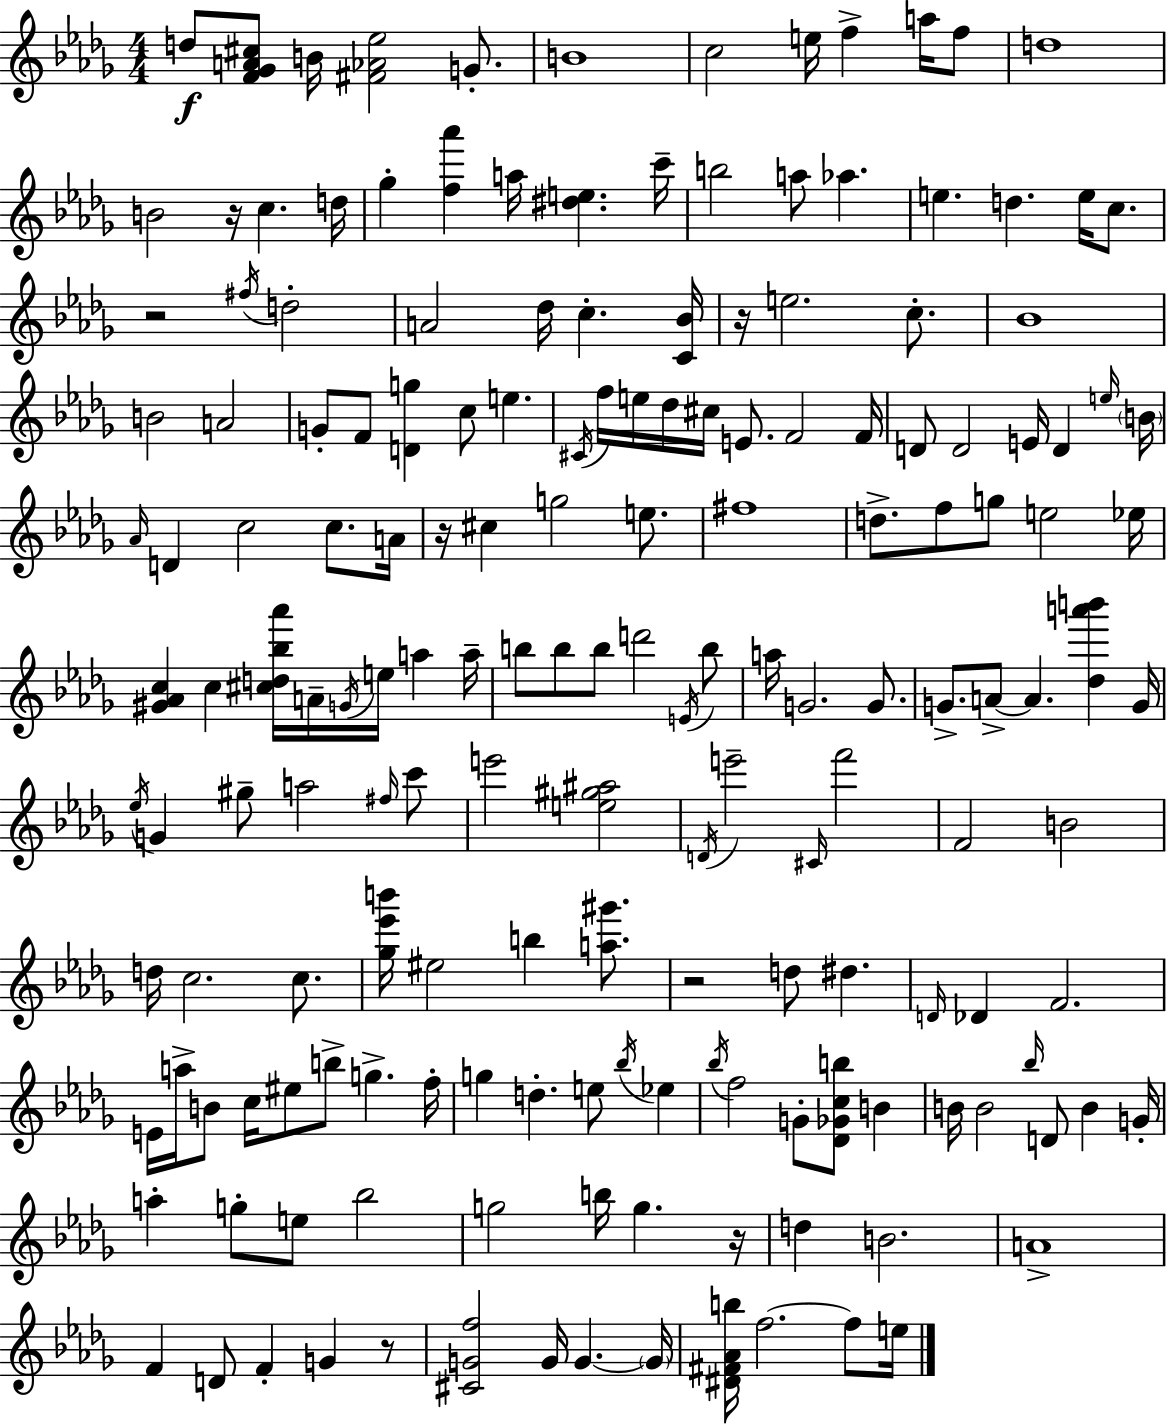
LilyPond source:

{
  \clef treble
  \numericTimeSignature
  \time 4/4
  \key bes \minor
  d''8\f <f' ges' a' cis''>8 b'16 <fis' aes' ees''>2 g'8.-. | b'1 | c''2 e''16 f''4-> a''16 f''8 | d''1 | \break b'2 r16 c''4. d''16 | ges''4-. <f'' aes'''>4 a''16 <dis'' e''>4. c'''16-- | b''2 a''8 aes''4. | e''4. d''4. e''16 c''8. | \break r2 \acciaccatura { fis''16 } d''2-. | a'2 des''16 c''4.-. <c' bes'>16 | r16 e''2. c''8.-. | bes'1 | \break b'2 a'2 | g'8-. f'8 <d' g''>4 c''8 e''4. | \acciaccatura { cis'16 } f''16 e''16 des''16 cis''16 e'8. f'2 f'16 | d'8 d'2 e'16 d'4 \grace { e''16 } \parenthesize b'16 | \break \grace { aes'16 } d'4 c''2 c''8. a'16 | r16 cis''4 g''2 e''8. | fis''1 | d''8.-> f''8 g''8 e''2 ees''16 | \break <gis' aes' c''>4 c''4 <cis'' d'' bes'' aes'''>16 a'16-- \acciaccatura { g'16 } e''16 a''4 a''16-- | b''8 b''8 b''8 d'''2 \acciaccatura { e'16 } b''8 | a''16 g'2. g'8. | g'8.-> a'8->~ a'4. <des'' a''' b'''>4 g'16 | \break \acciaccatura { ees''16 } g'4 gis''8-- a''2 \grace { fis''16 } c'''8 | e'''2 <e'' gis'' ais''>2 | \acciaccatura { d'16 } e'''2-- \grace { cis'16 } f'''2 | f'2 b'2 | \break d''16 c''2. c''8. | <ges'' ees''' b'''>16 eis''2 b''4 <a'' gis'''>8. | r2 d''8 dis''4. | \grace { d'16 } des'4 f'2. | \break e'16 a''16-> b'8 c''16 eis''8 b''8-> g''4.-> f''16-. | g''4 d''4.-. e''8 \acciaccatura { bes''16 } ees''4 | \acciaccatura { bes''16 } f''2 g'8-. <des' ges' c'' b''>8 b'4 | b'16 b'2 \grace { bes''16 } d'8 b'4 g'16-. | \break a''4-. g''8-. e''8 bes''2 | g''2 b''16 g''4. r16 | d''4 b'2. | a'1-> | \break f'4 d'8 f'4-. g'4 r8 | <cis' g' f''>2 g'16 g'4.~ \parenthesize g'16 | <dis' fis' aes' b''>16 f''2.~ f''8 e''16 | \bar "|."
}